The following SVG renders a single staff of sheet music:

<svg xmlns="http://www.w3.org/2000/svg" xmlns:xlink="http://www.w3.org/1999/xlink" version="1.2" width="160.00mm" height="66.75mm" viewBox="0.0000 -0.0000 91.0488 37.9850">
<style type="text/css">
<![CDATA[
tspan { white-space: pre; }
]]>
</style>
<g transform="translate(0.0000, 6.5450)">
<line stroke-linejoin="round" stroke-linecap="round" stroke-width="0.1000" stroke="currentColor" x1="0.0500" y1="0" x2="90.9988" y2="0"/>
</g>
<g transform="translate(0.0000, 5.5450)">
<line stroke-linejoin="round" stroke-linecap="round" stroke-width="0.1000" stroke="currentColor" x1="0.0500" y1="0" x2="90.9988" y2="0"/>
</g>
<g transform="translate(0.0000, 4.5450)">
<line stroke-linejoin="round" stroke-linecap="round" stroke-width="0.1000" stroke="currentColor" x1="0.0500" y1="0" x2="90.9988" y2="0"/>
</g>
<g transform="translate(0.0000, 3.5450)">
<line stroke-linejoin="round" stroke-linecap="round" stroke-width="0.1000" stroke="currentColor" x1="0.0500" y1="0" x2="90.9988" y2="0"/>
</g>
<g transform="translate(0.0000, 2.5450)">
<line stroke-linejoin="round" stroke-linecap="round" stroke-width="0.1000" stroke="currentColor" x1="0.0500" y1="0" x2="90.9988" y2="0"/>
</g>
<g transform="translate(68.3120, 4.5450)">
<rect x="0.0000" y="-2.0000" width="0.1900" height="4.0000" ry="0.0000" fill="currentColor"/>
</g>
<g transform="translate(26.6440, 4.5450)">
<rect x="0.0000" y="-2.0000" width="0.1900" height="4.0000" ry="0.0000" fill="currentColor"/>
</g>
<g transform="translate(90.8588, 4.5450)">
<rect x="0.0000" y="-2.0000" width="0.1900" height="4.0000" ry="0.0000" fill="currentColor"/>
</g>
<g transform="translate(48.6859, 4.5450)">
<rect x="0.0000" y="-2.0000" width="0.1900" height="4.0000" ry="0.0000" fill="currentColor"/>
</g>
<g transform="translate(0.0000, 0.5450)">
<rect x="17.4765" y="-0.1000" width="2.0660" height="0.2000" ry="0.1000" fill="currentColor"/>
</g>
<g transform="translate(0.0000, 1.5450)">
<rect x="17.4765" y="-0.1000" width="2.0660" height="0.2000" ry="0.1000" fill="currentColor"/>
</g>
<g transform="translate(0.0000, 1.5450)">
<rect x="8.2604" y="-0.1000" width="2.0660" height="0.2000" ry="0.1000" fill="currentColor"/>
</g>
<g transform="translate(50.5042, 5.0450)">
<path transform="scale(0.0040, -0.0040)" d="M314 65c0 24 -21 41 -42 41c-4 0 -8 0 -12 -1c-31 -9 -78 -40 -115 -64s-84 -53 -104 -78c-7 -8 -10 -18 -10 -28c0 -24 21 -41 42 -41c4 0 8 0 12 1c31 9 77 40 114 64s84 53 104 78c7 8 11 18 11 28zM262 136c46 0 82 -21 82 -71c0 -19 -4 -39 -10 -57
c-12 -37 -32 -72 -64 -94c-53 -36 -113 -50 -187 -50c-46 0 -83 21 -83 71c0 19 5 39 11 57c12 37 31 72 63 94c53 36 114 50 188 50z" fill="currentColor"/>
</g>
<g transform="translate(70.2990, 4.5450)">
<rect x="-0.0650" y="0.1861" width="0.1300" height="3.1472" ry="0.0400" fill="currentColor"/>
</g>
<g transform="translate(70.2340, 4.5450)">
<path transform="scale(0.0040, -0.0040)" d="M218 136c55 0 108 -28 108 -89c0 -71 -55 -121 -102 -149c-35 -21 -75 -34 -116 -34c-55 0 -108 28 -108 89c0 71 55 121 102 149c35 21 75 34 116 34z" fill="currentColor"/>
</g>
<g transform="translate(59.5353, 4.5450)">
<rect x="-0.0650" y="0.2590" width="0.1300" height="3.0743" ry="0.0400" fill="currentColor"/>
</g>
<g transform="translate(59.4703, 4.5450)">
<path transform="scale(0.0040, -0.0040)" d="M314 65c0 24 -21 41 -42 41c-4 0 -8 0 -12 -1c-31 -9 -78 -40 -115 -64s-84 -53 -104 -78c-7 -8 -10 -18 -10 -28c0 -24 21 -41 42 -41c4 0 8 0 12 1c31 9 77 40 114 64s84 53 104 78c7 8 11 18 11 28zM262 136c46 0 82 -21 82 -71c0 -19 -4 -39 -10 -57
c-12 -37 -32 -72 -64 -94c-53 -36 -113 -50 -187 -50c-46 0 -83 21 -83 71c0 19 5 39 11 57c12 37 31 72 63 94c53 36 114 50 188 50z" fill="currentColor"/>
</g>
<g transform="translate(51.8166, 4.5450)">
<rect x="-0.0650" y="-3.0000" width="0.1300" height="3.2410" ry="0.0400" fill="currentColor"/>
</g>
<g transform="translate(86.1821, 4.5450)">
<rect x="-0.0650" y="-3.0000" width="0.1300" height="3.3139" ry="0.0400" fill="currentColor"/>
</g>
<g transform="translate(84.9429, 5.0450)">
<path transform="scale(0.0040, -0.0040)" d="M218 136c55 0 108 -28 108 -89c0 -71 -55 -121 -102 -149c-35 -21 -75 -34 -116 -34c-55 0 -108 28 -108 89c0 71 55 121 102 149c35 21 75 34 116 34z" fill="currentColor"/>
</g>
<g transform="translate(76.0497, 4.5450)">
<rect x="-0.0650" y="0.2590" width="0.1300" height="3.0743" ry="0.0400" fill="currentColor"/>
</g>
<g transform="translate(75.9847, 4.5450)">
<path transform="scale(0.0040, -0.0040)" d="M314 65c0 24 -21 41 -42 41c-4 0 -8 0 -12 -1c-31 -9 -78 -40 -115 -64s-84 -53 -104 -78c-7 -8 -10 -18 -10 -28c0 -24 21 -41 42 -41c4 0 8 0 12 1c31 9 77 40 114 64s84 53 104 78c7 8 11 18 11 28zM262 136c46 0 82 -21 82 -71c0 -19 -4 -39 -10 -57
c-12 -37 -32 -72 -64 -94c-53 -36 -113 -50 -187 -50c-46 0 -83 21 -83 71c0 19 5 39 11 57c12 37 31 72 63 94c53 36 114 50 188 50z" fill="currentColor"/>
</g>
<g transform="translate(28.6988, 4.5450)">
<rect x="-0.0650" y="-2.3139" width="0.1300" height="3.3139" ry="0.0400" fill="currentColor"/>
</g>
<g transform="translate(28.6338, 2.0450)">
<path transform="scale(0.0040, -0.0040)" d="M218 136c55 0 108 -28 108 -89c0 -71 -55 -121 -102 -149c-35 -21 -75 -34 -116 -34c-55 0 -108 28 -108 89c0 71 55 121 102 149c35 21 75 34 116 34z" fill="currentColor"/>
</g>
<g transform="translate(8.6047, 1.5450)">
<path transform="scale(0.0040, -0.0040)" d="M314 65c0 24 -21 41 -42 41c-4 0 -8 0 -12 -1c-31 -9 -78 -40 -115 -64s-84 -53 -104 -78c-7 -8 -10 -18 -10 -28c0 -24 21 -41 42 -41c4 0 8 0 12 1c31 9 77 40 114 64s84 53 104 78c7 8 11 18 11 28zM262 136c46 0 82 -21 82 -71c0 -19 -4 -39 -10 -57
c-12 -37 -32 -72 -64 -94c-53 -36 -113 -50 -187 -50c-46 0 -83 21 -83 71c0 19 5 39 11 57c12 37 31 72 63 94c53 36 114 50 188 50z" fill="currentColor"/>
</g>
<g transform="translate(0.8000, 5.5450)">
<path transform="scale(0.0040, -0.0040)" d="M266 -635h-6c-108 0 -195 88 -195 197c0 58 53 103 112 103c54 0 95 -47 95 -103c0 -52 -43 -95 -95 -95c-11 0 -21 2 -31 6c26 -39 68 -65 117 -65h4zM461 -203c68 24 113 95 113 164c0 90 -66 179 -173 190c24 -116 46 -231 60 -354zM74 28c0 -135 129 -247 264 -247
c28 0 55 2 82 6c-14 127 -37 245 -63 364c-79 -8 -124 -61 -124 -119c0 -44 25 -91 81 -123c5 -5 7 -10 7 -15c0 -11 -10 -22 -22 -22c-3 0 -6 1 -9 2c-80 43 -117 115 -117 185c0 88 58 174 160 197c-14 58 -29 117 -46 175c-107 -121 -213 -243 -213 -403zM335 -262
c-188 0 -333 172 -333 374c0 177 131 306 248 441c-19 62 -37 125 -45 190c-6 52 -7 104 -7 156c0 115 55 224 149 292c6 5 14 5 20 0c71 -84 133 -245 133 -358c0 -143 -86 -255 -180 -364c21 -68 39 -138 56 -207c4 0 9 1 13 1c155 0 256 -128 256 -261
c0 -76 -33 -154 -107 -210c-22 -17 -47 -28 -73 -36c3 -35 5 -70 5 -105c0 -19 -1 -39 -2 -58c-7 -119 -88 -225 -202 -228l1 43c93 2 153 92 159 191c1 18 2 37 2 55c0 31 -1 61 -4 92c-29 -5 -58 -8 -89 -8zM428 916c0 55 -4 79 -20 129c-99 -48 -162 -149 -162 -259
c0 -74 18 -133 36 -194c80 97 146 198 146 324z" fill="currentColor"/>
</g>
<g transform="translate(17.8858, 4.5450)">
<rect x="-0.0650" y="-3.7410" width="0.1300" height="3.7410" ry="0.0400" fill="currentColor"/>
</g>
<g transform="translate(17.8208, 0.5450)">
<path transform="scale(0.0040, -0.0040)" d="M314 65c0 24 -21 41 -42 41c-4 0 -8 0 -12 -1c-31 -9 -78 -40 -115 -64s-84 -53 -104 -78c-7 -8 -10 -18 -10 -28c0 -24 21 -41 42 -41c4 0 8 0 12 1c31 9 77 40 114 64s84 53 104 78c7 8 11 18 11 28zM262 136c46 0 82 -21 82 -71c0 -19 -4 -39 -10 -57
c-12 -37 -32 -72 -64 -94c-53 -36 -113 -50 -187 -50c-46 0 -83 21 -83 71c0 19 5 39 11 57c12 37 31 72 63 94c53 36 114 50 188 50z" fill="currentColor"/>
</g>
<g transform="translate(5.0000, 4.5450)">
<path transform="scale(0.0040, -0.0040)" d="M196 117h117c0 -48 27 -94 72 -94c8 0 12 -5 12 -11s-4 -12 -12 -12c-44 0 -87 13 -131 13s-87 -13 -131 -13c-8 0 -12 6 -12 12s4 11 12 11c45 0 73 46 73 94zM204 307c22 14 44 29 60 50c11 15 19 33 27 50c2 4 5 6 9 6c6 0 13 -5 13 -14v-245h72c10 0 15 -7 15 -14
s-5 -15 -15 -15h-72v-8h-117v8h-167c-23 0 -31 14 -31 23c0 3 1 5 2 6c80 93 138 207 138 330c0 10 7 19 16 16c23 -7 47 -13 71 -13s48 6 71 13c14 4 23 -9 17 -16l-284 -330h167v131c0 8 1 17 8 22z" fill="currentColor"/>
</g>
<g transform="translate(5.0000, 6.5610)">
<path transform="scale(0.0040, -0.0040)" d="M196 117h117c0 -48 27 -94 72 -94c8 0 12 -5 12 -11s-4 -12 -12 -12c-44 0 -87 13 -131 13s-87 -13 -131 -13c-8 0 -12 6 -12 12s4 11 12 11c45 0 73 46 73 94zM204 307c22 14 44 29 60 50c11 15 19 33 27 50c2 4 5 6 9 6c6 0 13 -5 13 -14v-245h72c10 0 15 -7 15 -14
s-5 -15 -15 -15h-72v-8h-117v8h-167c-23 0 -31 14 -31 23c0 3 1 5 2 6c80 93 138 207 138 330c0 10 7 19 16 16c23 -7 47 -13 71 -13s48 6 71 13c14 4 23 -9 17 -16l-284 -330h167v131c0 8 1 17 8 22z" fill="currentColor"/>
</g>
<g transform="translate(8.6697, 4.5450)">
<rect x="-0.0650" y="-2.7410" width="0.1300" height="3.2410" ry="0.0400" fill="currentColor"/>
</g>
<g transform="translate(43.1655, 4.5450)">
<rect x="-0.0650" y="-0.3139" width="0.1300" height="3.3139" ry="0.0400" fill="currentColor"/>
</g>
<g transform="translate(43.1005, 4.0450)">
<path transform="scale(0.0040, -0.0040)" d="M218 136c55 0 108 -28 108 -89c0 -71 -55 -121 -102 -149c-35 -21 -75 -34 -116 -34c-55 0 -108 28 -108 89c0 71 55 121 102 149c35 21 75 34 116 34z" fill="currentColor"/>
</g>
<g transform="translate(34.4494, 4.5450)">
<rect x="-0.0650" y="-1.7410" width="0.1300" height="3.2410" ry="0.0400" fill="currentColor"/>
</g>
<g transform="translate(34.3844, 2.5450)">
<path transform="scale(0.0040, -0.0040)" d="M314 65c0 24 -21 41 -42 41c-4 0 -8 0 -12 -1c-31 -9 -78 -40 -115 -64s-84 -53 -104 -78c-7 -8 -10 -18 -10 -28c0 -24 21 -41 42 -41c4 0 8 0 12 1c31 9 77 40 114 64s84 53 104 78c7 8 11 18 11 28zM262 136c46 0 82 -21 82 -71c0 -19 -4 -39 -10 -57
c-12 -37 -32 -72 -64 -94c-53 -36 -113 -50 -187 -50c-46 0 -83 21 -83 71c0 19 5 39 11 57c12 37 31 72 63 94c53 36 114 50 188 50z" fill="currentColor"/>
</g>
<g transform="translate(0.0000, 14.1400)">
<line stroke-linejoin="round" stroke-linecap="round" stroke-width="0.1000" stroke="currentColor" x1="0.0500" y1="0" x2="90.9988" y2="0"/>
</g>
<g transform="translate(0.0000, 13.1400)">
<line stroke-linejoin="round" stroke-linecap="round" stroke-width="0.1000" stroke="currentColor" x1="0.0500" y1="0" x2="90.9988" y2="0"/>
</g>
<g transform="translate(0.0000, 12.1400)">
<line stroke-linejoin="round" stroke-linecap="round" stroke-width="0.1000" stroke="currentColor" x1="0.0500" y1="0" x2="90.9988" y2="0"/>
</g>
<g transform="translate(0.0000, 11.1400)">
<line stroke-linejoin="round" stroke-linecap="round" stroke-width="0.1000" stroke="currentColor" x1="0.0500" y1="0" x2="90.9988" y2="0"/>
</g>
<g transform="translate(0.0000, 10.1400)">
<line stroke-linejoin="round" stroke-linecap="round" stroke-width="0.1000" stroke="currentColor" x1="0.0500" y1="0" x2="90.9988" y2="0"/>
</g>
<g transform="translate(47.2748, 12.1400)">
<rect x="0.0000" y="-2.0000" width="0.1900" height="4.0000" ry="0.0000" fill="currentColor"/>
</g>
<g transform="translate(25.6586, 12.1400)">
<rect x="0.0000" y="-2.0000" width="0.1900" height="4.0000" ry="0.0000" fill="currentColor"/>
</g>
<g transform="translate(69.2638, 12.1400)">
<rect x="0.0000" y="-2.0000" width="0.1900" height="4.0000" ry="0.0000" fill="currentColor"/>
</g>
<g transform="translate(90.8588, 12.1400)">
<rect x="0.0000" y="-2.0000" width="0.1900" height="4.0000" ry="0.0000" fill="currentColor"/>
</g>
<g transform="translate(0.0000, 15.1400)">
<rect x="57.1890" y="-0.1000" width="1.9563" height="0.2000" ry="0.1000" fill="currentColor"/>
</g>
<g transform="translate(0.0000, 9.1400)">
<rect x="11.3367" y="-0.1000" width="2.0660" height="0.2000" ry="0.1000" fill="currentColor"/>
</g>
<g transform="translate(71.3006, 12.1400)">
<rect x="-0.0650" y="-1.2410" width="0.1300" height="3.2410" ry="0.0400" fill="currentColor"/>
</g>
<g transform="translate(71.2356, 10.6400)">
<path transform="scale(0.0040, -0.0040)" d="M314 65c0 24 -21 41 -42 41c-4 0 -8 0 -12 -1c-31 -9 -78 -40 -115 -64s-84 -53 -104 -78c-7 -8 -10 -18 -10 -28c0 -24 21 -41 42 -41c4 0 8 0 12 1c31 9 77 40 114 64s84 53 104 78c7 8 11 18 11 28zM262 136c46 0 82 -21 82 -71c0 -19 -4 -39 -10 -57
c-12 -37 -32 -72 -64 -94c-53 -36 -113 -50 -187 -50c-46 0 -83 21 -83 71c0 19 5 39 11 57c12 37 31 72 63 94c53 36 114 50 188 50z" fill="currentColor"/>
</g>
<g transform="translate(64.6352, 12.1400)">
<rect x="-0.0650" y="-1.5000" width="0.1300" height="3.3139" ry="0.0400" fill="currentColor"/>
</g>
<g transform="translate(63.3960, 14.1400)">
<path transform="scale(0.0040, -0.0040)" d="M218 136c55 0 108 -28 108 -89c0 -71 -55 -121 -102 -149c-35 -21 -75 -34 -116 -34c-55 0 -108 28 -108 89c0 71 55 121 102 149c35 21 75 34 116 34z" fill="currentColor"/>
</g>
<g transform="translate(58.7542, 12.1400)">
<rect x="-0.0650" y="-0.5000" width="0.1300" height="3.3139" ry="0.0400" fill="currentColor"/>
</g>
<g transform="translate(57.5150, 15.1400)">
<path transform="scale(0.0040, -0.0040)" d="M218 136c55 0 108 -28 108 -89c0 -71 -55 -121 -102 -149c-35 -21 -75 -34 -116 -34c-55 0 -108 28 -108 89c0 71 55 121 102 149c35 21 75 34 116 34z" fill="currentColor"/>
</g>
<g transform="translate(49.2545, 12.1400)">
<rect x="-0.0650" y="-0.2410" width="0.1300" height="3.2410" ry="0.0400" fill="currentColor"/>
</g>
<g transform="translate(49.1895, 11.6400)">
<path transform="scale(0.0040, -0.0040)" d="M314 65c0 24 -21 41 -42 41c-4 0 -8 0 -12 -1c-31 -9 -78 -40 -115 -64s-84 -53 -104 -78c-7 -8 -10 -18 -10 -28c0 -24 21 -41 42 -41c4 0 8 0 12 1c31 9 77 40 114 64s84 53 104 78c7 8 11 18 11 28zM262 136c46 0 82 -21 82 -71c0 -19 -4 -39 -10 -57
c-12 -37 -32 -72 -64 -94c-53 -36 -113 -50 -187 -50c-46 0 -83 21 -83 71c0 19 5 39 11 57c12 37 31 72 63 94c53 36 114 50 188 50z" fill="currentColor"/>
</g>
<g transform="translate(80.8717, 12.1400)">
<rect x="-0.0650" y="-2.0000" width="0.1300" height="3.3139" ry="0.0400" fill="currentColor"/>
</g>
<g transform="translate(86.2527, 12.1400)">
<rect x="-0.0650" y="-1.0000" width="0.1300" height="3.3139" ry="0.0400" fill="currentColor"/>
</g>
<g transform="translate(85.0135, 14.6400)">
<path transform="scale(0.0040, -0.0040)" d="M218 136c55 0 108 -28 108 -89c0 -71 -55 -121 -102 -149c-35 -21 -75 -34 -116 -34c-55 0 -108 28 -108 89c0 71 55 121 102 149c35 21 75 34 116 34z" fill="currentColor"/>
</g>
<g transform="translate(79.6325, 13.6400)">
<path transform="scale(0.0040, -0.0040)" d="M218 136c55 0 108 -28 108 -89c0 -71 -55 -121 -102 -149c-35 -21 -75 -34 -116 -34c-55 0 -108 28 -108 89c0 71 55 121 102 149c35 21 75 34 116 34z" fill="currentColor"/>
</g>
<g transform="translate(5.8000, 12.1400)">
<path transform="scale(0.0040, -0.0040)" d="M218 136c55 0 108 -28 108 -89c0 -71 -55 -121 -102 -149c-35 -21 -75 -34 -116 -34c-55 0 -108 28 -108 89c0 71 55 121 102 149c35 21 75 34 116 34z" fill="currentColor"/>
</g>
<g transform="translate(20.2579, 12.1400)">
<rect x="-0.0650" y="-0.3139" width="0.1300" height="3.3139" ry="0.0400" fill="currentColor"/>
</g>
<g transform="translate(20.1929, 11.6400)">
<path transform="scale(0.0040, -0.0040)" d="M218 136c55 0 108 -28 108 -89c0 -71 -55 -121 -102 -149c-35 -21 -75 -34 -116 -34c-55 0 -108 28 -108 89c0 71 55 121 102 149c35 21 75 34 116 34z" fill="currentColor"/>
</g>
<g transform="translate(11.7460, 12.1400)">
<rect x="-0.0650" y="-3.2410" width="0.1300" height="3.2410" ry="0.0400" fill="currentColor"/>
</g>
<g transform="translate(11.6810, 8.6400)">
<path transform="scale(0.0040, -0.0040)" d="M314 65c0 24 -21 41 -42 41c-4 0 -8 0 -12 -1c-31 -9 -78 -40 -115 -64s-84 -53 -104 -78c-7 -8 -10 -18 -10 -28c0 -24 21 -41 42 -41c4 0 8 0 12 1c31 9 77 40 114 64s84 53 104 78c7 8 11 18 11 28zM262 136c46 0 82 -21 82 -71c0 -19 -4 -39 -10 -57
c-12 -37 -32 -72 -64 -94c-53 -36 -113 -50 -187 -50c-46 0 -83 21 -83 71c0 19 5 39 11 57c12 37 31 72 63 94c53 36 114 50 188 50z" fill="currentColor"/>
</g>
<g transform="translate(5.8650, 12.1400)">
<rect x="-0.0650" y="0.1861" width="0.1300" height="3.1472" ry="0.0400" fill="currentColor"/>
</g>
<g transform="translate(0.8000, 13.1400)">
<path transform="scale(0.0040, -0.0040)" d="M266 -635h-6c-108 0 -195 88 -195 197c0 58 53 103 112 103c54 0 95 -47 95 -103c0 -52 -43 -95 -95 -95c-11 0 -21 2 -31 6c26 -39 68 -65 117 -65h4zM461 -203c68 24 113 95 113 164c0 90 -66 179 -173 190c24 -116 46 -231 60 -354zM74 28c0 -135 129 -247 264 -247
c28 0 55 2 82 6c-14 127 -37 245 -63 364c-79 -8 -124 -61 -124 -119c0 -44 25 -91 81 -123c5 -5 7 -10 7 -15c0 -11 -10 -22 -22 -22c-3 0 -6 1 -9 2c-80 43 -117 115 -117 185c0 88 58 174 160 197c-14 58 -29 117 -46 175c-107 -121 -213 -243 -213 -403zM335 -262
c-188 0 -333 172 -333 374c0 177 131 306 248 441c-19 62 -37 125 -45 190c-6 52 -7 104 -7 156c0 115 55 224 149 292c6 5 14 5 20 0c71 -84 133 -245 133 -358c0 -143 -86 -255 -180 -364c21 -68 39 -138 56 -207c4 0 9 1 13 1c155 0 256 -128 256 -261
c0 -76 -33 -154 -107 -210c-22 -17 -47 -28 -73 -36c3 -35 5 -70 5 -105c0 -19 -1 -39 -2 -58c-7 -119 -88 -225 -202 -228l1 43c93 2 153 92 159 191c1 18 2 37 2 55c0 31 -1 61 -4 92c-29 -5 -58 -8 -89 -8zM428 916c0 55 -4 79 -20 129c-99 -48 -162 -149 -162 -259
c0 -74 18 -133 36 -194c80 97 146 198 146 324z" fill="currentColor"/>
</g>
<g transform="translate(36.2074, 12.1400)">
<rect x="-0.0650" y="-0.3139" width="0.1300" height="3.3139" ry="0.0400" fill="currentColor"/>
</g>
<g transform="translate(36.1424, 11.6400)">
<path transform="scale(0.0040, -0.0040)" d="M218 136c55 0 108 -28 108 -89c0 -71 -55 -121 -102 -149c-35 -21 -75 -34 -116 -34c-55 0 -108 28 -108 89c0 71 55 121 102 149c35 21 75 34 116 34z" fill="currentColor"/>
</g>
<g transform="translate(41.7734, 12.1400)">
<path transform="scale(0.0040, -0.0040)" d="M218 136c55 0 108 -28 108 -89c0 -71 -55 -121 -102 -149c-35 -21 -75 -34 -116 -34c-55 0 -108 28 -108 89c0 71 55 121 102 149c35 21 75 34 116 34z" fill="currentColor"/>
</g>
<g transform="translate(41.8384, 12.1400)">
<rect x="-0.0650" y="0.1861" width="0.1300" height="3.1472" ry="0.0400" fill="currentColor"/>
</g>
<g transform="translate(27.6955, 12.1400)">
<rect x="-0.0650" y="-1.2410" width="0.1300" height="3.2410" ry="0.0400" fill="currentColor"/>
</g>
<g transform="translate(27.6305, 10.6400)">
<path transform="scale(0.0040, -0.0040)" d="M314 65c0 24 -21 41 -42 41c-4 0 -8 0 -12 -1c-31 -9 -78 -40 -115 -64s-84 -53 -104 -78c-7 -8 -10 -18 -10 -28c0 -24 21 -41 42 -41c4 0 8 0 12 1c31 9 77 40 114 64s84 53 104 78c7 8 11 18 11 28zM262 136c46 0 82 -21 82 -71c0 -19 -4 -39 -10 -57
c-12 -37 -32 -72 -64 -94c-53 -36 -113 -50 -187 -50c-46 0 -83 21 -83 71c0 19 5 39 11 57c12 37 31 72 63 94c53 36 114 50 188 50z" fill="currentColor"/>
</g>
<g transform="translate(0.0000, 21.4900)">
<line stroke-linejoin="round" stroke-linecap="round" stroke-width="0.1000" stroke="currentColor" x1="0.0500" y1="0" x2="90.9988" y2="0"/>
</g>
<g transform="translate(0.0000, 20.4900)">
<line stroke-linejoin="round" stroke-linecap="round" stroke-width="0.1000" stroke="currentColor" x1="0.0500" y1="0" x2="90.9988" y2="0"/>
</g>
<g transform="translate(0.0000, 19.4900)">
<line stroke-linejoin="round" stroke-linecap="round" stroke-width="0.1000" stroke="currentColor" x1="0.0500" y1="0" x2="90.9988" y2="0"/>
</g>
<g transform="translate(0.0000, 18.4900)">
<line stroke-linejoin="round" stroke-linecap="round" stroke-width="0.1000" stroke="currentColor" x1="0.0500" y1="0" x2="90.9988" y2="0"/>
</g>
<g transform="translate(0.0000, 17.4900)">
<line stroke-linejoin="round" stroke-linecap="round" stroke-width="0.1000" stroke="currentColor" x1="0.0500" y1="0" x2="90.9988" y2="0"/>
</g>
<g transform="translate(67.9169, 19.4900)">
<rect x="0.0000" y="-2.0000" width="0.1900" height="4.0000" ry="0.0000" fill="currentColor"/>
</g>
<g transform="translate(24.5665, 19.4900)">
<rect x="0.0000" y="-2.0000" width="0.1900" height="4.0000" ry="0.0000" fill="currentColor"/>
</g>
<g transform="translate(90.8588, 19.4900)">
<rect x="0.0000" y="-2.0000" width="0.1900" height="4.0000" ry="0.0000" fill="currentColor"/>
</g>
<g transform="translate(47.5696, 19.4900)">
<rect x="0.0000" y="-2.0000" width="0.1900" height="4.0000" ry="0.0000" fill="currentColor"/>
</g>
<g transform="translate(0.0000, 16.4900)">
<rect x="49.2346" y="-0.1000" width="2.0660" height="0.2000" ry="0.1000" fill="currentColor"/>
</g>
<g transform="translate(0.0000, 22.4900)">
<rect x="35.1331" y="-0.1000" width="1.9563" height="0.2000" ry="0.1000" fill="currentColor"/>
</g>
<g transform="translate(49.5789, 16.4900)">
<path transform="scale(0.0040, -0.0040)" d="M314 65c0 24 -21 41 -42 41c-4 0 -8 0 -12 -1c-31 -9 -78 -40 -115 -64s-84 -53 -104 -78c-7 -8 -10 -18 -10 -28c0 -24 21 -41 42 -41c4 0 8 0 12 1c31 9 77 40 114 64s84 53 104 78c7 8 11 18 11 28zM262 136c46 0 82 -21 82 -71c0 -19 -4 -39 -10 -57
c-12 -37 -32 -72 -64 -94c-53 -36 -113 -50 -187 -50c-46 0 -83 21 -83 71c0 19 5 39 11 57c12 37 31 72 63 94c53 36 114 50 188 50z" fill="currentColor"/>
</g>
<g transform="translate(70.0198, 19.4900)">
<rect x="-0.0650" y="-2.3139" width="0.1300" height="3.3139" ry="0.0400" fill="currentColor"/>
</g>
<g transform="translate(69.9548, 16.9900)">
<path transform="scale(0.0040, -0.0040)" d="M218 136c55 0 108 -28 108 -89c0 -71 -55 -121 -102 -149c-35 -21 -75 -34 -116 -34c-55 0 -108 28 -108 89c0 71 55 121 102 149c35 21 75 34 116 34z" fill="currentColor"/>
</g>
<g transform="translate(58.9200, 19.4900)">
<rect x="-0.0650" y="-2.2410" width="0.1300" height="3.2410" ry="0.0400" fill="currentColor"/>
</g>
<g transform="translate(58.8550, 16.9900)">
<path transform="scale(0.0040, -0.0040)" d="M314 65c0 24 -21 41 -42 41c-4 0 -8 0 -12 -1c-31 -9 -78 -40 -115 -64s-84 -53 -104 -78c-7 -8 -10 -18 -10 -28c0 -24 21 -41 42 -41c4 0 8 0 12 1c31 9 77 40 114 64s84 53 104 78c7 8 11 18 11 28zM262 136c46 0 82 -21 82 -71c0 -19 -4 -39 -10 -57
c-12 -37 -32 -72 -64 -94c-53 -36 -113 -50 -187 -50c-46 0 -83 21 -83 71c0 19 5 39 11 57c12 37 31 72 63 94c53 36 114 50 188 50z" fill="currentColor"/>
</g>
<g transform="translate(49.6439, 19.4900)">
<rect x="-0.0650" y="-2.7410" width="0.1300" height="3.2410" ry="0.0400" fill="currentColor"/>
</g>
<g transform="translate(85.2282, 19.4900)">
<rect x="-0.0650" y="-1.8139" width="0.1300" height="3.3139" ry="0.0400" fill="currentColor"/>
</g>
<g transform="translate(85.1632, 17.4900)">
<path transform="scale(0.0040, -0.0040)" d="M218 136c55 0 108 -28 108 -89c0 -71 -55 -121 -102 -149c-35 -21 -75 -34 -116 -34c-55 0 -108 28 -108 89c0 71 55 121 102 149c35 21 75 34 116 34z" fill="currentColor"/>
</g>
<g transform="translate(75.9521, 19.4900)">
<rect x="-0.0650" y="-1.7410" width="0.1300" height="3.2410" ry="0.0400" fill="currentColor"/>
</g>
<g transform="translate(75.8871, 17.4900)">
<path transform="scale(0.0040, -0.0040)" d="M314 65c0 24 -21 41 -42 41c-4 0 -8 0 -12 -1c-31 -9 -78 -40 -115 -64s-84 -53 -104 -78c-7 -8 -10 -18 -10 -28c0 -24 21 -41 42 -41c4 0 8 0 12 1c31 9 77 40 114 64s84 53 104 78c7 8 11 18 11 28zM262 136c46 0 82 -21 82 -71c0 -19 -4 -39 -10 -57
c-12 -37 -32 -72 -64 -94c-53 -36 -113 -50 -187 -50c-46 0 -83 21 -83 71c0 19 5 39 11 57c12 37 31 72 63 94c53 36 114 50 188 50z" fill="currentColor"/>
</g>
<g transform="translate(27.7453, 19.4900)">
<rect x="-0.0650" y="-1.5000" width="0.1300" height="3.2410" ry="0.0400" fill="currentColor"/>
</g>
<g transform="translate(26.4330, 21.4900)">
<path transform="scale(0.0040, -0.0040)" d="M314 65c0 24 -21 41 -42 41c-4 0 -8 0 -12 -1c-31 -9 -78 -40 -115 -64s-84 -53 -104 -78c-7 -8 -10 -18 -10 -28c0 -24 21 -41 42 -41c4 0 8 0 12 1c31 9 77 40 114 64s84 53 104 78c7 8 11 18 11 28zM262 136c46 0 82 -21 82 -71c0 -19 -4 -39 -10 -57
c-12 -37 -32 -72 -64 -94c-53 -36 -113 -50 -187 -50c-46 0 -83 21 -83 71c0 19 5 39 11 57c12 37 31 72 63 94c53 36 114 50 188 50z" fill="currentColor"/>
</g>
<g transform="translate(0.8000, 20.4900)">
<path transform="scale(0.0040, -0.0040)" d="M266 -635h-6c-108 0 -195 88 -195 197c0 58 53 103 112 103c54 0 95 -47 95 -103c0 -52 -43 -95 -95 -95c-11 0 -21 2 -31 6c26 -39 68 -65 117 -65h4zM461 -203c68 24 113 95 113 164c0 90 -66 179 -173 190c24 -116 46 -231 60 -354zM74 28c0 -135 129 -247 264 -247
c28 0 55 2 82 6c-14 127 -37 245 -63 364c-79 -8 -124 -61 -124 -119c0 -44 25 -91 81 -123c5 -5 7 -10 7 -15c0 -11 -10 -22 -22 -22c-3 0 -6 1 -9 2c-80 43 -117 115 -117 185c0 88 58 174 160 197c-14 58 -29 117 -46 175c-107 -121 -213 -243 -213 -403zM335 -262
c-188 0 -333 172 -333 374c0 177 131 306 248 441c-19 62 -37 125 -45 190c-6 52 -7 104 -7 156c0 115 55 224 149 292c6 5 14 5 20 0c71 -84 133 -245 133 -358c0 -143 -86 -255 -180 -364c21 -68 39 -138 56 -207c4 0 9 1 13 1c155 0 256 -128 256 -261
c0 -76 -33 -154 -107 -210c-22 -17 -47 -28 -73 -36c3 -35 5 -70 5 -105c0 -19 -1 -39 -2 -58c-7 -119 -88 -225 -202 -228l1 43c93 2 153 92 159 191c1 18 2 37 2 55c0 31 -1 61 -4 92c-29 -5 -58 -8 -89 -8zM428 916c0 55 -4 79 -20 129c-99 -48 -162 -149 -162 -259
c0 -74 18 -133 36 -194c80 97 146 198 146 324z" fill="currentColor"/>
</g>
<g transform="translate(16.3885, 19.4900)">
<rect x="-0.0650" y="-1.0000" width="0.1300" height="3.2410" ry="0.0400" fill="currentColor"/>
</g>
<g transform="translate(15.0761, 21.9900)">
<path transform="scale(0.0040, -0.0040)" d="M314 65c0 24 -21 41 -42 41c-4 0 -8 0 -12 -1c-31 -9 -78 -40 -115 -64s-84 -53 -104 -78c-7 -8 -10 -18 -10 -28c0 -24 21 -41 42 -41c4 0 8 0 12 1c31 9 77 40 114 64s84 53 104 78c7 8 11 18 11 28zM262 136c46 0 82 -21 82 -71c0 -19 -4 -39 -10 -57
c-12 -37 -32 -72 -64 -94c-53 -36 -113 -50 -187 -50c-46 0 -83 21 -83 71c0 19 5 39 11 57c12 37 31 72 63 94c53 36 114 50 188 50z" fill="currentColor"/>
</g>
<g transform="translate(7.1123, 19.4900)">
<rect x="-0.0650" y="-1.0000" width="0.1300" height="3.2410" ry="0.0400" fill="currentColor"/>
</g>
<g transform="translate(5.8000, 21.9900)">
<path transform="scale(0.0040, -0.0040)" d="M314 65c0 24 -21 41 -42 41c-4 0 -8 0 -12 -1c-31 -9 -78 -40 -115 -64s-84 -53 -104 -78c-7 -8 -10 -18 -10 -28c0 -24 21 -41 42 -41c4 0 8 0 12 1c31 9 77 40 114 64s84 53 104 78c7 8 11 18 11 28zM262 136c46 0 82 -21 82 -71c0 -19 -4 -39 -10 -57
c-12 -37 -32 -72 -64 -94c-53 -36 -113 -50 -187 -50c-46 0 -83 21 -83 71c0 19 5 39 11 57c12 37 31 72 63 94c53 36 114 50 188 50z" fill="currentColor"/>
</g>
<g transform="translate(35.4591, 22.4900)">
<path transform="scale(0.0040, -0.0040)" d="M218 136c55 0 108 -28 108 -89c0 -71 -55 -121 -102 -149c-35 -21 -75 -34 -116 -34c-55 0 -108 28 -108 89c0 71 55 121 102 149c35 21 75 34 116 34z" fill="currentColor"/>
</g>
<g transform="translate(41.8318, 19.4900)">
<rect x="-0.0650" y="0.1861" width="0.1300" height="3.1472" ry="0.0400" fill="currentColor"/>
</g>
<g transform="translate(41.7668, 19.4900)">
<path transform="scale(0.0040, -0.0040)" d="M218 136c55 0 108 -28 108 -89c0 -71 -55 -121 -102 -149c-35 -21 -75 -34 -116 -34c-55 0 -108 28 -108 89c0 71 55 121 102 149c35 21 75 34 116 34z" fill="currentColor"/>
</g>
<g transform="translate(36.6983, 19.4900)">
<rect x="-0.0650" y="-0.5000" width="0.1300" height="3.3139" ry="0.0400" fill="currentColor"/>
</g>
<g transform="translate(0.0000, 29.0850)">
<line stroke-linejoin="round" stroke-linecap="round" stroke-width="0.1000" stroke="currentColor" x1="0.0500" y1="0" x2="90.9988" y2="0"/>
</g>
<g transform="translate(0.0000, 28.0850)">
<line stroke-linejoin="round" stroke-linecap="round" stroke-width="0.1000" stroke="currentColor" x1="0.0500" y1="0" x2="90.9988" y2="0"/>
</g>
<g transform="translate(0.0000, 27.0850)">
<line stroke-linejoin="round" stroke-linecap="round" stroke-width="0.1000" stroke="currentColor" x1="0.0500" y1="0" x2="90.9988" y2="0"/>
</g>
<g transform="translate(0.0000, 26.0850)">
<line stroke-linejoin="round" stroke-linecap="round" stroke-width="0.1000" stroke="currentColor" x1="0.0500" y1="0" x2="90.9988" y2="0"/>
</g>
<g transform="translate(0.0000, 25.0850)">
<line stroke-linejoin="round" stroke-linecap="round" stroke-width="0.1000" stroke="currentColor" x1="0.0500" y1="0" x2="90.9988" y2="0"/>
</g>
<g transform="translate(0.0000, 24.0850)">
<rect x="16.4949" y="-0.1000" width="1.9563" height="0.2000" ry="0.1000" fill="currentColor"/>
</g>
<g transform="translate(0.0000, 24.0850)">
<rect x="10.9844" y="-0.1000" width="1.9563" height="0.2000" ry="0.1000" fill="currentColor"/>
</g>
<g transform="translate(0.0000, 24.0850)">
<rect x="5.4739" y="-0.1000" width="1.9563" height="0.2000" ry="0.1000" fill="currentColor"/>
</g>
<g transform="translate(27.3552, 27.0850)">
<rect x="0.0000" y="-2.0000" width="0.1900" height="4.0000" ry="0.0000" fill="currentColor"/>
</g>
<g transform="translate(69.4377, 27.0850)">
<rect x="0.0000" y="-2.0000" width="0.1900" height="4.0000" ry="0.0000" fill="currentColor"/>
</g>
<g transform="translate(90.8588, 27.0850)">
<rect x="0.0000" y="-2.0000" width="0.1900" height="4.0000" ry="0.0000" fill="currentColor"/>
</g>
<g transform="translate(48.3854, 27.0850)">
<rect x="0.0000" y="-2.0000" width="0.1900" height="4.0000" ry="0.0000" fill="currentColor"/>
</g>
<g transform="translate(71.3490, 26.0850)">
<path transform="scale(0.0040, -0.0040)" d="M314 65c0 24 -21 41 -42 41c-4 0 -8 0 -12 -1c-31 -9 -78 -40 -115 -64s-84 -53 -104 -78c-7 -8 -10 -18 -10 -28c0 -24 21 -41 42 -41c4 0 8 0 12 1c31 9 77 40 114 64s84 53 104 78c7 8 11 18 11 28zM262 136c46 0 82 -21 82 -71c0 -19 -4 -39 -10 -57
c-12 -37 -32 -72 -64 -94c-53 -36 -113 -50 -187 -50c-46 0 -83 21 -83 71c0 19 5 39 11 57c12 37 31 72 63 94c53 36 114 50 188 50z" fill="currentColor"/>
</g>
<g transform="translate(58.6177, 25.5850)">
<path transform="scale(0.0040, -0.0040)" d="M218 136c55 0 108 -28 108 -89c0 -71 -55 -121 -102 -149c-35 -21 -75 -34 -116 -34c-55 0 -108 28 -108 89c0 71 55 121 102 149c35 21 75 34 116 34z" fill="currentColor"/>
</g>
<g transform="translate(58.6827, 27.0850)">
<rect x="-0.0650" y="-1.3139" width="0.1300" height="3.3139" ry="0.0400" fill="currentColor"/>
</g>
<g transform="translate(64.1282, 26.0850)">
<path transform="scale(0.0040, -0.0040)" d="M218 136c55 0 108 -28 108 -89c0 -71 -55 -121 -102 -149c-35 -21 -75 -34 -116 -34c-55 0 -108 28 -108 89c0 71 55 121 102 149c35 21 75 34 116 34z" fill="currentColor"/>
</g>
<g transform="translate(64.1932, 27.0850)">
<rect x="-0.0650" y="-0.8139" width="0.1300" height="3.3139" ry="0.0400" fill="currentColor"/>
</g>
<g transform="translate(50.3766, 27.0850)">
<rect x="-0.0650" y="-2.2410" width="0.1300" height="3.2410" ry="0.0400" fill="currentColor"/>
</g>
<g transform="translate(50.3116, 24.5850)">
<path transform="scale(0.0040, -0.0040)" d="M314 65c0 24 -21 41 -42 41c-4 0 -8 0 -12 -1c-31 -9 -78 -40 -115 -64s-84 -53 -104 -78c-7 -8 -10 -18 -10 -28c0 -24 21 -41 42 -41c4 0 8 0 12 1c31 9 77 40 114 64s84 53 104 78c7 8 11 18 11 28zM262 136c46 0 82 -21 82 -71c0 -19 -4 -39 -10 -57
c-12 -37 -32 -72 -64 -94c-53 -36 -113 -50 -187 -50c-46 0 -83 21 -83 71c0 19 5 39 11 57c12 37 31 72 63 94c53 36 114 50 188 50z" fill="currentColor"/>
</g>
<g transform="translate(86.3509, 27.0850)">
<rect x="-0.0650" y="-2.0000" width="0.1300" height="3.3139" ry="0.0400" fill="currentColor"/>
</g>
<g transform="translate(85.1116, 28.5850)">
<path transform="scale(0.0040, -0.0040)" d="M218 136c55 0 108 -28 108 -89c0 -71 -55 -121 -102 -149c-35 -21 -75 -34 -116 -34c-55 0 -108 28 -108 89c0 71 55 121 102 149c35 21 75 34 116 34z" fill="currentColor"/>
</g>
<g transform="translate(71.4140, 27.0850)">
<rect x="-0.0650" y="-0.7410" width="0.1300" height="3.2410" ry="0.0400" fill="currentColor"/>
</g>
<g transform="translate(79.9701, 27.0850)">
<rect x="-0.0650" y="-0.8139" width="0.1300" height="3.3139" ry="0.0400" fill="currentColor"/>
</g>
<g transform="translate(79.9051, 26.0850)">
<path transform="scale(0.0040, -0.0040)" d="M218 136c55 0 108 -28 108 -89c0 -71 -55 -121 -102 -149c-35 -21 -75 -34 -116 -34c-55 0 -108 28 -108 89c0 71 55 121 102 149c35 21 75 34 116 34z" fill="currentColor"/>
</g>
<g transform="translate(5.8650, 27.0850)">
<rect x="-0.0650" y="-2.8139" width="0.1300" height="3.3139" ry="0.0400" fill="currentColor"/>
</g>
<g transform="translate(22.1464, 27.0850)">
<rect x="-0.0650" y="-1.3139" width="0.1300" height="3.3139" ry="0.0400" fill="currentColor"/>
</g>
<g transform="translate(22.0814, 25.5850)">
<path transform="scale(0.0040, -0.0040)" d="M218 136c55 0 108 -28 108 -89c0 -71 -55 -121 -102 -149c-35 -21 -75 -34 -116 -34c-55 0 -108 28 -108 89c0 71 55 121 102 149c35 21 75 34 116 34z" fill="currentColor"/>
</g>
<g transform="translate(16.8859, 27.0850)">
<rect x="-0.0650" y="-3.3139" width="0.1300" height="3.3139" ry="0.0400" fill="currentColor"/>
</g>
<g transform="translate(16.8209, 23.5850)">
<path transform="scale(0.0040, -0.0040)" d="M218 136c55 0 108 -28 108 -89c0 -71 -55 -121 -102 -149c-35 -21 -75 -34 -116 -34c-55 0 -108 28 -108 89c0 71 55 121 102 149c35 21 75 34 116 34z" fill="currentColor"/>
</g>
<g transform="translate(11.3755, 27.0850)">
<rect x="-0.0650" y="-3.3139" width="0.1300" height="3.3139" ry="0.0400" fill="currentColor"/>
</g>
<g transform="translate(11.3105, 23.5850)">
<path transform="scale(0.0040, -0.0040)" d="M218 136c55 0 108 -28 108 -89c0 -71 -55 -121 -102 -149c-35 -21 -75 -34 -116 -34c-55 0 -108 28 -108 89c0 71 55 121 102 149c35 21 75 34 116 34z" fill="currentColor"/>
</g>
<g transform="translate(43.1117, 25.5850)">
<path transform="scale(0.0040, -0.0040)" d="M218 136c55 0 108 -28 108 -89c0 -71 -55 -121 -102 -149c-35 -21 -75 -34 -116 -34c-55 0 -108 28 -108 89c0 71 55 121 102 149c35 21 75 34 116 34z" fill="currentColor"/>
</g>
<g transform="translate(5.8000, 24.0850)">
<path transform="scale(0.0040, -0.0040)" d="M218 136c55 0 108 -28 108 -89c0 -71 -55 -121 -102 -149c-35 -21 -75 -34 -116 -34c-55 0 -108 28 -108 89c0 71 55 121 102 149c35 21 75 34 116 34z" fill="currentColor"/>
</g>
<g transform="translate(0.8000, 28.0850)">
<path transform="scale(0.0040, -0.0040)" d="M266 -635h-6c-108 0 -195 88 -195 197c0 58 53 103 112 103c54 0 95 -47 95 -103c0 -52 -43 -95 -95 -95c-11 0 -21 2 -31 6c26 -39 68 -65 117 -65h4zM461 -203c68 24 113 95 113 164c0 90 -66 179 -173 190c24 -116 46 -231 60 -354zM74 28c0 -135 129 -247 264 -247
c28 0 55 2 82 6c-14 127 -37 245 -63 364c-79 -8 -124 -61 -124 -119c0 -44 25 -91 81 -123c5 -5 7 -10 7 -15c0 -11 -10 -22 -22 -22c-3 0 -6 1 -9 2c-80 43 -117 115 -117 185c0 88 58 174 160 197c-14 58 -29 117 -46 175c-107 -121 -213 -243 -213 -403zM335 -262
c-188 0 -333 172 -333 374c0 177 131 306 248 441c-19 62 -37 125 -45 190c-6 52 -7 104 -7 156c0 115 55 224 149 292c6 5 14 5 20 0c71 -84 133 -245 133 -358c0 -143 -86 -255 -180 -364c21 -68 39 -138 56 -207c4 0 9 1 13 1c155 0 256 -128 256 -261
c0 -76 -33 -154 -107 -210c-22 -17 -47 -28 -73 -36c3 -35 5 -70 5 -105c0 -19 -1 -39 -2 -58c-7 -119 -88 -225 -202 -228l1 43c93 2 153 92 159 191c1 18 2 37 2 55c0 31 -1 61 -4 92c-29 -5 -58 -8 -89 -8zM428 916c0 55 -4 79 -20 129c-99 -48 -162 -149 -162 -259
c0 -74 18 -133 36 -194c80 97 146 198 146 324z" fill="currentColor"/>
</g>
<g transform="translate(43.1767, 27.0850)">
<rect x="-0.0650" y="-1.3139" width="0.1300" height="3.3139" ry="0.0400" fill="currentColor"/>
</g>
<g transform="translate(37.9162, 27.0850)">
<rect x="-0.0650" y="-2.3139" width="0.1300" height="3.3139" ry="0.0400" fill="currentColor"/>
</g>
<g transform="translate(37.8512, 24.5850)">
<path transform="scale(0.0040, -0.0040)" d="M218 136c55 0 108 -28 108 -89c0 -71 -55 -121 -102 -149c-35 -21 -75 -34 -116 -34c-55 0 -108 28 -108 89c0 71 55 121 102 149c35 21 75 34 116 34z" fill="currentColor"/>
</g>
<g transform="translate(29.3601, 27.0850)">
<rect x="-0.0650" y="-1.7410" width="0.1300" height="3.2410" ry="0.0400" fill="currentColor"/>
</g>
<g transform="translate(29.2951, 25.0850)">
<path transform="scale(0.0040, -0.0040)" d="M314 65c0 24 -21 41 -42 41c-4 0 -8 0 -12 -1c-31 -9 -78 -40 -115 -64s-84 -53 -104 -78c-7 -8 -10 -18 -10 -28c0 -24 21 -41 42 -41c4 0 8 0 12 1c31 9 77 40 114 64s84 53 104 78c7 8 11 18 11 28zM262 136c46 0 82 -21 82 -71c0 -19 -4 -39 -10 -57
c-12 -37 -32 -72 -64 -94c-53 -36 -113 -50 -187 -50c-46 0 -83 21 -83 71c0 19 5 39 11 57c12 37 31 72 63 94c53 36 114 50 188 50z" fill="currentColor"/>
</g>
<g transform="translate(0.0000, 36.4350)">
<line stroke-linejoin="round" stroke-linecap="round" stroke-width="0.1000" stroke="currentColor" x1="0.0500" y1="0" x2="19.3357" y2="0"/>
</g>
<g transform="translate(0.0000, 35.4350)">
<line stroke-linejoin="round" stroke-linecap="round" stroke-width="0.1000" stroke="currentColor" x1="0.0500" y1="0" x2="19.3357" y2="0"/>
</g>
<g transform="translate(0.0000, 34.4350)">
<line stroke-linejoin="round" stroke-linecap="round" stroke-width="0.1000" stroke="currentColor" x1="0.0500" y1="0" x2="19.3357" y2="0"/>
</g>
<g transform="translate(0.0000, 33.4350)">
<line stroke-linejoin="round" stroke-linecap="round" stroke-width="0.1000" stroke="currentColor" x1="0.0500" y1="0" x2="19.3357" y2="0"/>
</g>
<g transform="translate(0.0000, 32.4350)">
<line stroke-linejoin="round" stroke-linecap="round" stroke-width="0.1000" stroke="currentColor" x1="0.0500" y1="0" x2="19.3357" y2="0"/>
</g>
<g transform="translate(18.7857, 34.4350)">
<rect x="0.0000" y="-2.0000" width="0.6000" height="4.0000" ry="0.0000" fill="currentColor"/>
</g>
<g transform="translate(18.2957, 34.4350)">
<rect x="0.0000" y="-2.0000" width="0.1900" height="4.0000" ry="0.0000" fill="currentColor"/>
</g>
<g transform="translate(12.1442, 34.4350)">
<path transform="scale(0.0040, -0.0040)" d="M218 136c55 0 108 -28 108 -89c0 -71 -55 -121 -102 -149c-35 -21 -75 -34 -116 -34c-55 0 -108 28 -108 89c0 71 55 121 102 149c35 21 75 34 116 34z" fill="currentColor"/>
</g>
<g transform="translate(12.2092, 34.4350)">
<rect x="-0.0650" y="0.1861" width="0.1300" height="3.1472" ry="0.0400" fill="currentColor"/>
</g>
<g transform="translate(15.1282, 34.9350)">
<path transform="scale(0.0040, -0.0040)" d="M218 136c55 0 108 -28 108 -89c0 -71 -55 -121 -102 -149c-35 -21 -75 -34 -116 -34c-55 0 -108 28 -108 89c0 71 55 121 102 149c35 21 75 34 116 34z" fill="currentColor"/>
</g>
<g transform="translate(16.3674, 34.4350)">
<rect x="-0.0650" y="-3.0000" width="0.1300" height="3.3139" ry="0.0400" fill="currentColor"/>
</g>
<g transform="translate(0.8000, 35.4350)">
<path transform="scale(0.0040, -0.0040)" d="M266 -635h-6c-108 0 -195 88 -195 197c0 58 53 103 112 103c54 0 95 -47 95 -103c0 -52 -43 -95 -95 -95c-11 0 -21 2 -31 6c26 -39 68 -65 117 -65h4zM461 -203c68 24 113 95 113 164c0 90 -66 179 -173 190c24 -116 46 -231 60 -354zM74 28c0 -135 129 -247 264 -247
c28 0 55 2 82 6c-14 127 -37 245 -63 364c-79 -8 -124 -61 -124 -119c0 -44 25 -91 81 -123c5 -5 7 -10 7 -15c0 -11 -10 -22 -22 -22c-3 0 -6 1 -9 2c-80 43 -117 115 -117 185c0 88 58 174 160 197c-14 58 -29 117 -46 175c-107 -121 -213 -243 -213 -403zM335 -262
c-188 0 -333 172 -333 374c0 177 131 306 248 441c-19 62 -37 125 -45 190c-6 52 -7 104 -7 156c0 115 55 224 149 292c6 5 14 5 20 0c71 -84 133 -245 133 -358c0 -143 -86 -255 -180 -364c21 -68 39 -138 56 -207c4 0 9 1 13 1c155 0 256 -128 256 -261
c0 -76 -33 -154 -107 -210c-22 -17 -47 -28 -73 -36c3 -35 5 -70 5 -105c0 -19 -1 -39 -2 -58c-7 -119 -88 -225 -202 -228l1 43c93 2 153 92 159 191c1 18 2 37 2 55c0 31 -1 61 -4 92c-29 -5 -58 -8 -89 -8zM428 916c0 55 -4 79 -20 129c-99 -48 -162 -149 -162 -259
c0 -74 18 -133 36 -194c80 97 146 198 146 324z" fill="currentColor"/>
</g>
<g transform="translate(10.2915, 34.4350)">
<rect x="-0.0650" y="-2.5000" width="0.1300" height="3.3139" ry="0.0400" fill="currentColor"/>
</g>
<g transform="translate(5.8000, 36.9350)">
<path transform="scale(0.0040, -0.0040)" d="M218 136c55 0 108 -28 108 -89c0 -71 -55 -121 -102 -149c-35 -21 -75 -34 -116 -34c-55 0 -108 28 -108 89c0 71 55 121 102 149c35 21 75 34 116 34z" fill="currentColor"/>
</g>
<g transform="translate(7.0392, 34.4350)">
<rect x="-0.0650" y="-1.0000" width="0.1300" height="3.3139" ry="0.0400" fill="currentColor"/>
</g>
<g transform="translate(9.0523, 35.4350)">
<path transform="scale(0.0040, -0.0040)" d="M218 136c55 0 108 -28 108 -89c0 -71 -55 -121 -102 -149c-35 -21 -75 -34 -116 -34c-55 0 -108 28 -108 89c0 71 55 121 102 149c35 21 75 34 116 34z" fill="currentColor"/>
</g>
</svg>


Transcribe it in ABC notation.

X:1
T:
M:4/4
L:1/8
K:C
a4 c'4 | g2 f4 c2 | A4 B4 | B2 B4 A2 |
B2 b4 c2 | e4 c2 B2 | c4 C2 E2 | e4 F2 D2 |
D4 D4 | E4 C2 B2 | a4 g4 | g2 f4 f2 |
a2 b2 b2 e2 | f4 g2 e2 | g4 e2 d2 | d4 d2 F2 |
D2 G2 B2 A2 |]